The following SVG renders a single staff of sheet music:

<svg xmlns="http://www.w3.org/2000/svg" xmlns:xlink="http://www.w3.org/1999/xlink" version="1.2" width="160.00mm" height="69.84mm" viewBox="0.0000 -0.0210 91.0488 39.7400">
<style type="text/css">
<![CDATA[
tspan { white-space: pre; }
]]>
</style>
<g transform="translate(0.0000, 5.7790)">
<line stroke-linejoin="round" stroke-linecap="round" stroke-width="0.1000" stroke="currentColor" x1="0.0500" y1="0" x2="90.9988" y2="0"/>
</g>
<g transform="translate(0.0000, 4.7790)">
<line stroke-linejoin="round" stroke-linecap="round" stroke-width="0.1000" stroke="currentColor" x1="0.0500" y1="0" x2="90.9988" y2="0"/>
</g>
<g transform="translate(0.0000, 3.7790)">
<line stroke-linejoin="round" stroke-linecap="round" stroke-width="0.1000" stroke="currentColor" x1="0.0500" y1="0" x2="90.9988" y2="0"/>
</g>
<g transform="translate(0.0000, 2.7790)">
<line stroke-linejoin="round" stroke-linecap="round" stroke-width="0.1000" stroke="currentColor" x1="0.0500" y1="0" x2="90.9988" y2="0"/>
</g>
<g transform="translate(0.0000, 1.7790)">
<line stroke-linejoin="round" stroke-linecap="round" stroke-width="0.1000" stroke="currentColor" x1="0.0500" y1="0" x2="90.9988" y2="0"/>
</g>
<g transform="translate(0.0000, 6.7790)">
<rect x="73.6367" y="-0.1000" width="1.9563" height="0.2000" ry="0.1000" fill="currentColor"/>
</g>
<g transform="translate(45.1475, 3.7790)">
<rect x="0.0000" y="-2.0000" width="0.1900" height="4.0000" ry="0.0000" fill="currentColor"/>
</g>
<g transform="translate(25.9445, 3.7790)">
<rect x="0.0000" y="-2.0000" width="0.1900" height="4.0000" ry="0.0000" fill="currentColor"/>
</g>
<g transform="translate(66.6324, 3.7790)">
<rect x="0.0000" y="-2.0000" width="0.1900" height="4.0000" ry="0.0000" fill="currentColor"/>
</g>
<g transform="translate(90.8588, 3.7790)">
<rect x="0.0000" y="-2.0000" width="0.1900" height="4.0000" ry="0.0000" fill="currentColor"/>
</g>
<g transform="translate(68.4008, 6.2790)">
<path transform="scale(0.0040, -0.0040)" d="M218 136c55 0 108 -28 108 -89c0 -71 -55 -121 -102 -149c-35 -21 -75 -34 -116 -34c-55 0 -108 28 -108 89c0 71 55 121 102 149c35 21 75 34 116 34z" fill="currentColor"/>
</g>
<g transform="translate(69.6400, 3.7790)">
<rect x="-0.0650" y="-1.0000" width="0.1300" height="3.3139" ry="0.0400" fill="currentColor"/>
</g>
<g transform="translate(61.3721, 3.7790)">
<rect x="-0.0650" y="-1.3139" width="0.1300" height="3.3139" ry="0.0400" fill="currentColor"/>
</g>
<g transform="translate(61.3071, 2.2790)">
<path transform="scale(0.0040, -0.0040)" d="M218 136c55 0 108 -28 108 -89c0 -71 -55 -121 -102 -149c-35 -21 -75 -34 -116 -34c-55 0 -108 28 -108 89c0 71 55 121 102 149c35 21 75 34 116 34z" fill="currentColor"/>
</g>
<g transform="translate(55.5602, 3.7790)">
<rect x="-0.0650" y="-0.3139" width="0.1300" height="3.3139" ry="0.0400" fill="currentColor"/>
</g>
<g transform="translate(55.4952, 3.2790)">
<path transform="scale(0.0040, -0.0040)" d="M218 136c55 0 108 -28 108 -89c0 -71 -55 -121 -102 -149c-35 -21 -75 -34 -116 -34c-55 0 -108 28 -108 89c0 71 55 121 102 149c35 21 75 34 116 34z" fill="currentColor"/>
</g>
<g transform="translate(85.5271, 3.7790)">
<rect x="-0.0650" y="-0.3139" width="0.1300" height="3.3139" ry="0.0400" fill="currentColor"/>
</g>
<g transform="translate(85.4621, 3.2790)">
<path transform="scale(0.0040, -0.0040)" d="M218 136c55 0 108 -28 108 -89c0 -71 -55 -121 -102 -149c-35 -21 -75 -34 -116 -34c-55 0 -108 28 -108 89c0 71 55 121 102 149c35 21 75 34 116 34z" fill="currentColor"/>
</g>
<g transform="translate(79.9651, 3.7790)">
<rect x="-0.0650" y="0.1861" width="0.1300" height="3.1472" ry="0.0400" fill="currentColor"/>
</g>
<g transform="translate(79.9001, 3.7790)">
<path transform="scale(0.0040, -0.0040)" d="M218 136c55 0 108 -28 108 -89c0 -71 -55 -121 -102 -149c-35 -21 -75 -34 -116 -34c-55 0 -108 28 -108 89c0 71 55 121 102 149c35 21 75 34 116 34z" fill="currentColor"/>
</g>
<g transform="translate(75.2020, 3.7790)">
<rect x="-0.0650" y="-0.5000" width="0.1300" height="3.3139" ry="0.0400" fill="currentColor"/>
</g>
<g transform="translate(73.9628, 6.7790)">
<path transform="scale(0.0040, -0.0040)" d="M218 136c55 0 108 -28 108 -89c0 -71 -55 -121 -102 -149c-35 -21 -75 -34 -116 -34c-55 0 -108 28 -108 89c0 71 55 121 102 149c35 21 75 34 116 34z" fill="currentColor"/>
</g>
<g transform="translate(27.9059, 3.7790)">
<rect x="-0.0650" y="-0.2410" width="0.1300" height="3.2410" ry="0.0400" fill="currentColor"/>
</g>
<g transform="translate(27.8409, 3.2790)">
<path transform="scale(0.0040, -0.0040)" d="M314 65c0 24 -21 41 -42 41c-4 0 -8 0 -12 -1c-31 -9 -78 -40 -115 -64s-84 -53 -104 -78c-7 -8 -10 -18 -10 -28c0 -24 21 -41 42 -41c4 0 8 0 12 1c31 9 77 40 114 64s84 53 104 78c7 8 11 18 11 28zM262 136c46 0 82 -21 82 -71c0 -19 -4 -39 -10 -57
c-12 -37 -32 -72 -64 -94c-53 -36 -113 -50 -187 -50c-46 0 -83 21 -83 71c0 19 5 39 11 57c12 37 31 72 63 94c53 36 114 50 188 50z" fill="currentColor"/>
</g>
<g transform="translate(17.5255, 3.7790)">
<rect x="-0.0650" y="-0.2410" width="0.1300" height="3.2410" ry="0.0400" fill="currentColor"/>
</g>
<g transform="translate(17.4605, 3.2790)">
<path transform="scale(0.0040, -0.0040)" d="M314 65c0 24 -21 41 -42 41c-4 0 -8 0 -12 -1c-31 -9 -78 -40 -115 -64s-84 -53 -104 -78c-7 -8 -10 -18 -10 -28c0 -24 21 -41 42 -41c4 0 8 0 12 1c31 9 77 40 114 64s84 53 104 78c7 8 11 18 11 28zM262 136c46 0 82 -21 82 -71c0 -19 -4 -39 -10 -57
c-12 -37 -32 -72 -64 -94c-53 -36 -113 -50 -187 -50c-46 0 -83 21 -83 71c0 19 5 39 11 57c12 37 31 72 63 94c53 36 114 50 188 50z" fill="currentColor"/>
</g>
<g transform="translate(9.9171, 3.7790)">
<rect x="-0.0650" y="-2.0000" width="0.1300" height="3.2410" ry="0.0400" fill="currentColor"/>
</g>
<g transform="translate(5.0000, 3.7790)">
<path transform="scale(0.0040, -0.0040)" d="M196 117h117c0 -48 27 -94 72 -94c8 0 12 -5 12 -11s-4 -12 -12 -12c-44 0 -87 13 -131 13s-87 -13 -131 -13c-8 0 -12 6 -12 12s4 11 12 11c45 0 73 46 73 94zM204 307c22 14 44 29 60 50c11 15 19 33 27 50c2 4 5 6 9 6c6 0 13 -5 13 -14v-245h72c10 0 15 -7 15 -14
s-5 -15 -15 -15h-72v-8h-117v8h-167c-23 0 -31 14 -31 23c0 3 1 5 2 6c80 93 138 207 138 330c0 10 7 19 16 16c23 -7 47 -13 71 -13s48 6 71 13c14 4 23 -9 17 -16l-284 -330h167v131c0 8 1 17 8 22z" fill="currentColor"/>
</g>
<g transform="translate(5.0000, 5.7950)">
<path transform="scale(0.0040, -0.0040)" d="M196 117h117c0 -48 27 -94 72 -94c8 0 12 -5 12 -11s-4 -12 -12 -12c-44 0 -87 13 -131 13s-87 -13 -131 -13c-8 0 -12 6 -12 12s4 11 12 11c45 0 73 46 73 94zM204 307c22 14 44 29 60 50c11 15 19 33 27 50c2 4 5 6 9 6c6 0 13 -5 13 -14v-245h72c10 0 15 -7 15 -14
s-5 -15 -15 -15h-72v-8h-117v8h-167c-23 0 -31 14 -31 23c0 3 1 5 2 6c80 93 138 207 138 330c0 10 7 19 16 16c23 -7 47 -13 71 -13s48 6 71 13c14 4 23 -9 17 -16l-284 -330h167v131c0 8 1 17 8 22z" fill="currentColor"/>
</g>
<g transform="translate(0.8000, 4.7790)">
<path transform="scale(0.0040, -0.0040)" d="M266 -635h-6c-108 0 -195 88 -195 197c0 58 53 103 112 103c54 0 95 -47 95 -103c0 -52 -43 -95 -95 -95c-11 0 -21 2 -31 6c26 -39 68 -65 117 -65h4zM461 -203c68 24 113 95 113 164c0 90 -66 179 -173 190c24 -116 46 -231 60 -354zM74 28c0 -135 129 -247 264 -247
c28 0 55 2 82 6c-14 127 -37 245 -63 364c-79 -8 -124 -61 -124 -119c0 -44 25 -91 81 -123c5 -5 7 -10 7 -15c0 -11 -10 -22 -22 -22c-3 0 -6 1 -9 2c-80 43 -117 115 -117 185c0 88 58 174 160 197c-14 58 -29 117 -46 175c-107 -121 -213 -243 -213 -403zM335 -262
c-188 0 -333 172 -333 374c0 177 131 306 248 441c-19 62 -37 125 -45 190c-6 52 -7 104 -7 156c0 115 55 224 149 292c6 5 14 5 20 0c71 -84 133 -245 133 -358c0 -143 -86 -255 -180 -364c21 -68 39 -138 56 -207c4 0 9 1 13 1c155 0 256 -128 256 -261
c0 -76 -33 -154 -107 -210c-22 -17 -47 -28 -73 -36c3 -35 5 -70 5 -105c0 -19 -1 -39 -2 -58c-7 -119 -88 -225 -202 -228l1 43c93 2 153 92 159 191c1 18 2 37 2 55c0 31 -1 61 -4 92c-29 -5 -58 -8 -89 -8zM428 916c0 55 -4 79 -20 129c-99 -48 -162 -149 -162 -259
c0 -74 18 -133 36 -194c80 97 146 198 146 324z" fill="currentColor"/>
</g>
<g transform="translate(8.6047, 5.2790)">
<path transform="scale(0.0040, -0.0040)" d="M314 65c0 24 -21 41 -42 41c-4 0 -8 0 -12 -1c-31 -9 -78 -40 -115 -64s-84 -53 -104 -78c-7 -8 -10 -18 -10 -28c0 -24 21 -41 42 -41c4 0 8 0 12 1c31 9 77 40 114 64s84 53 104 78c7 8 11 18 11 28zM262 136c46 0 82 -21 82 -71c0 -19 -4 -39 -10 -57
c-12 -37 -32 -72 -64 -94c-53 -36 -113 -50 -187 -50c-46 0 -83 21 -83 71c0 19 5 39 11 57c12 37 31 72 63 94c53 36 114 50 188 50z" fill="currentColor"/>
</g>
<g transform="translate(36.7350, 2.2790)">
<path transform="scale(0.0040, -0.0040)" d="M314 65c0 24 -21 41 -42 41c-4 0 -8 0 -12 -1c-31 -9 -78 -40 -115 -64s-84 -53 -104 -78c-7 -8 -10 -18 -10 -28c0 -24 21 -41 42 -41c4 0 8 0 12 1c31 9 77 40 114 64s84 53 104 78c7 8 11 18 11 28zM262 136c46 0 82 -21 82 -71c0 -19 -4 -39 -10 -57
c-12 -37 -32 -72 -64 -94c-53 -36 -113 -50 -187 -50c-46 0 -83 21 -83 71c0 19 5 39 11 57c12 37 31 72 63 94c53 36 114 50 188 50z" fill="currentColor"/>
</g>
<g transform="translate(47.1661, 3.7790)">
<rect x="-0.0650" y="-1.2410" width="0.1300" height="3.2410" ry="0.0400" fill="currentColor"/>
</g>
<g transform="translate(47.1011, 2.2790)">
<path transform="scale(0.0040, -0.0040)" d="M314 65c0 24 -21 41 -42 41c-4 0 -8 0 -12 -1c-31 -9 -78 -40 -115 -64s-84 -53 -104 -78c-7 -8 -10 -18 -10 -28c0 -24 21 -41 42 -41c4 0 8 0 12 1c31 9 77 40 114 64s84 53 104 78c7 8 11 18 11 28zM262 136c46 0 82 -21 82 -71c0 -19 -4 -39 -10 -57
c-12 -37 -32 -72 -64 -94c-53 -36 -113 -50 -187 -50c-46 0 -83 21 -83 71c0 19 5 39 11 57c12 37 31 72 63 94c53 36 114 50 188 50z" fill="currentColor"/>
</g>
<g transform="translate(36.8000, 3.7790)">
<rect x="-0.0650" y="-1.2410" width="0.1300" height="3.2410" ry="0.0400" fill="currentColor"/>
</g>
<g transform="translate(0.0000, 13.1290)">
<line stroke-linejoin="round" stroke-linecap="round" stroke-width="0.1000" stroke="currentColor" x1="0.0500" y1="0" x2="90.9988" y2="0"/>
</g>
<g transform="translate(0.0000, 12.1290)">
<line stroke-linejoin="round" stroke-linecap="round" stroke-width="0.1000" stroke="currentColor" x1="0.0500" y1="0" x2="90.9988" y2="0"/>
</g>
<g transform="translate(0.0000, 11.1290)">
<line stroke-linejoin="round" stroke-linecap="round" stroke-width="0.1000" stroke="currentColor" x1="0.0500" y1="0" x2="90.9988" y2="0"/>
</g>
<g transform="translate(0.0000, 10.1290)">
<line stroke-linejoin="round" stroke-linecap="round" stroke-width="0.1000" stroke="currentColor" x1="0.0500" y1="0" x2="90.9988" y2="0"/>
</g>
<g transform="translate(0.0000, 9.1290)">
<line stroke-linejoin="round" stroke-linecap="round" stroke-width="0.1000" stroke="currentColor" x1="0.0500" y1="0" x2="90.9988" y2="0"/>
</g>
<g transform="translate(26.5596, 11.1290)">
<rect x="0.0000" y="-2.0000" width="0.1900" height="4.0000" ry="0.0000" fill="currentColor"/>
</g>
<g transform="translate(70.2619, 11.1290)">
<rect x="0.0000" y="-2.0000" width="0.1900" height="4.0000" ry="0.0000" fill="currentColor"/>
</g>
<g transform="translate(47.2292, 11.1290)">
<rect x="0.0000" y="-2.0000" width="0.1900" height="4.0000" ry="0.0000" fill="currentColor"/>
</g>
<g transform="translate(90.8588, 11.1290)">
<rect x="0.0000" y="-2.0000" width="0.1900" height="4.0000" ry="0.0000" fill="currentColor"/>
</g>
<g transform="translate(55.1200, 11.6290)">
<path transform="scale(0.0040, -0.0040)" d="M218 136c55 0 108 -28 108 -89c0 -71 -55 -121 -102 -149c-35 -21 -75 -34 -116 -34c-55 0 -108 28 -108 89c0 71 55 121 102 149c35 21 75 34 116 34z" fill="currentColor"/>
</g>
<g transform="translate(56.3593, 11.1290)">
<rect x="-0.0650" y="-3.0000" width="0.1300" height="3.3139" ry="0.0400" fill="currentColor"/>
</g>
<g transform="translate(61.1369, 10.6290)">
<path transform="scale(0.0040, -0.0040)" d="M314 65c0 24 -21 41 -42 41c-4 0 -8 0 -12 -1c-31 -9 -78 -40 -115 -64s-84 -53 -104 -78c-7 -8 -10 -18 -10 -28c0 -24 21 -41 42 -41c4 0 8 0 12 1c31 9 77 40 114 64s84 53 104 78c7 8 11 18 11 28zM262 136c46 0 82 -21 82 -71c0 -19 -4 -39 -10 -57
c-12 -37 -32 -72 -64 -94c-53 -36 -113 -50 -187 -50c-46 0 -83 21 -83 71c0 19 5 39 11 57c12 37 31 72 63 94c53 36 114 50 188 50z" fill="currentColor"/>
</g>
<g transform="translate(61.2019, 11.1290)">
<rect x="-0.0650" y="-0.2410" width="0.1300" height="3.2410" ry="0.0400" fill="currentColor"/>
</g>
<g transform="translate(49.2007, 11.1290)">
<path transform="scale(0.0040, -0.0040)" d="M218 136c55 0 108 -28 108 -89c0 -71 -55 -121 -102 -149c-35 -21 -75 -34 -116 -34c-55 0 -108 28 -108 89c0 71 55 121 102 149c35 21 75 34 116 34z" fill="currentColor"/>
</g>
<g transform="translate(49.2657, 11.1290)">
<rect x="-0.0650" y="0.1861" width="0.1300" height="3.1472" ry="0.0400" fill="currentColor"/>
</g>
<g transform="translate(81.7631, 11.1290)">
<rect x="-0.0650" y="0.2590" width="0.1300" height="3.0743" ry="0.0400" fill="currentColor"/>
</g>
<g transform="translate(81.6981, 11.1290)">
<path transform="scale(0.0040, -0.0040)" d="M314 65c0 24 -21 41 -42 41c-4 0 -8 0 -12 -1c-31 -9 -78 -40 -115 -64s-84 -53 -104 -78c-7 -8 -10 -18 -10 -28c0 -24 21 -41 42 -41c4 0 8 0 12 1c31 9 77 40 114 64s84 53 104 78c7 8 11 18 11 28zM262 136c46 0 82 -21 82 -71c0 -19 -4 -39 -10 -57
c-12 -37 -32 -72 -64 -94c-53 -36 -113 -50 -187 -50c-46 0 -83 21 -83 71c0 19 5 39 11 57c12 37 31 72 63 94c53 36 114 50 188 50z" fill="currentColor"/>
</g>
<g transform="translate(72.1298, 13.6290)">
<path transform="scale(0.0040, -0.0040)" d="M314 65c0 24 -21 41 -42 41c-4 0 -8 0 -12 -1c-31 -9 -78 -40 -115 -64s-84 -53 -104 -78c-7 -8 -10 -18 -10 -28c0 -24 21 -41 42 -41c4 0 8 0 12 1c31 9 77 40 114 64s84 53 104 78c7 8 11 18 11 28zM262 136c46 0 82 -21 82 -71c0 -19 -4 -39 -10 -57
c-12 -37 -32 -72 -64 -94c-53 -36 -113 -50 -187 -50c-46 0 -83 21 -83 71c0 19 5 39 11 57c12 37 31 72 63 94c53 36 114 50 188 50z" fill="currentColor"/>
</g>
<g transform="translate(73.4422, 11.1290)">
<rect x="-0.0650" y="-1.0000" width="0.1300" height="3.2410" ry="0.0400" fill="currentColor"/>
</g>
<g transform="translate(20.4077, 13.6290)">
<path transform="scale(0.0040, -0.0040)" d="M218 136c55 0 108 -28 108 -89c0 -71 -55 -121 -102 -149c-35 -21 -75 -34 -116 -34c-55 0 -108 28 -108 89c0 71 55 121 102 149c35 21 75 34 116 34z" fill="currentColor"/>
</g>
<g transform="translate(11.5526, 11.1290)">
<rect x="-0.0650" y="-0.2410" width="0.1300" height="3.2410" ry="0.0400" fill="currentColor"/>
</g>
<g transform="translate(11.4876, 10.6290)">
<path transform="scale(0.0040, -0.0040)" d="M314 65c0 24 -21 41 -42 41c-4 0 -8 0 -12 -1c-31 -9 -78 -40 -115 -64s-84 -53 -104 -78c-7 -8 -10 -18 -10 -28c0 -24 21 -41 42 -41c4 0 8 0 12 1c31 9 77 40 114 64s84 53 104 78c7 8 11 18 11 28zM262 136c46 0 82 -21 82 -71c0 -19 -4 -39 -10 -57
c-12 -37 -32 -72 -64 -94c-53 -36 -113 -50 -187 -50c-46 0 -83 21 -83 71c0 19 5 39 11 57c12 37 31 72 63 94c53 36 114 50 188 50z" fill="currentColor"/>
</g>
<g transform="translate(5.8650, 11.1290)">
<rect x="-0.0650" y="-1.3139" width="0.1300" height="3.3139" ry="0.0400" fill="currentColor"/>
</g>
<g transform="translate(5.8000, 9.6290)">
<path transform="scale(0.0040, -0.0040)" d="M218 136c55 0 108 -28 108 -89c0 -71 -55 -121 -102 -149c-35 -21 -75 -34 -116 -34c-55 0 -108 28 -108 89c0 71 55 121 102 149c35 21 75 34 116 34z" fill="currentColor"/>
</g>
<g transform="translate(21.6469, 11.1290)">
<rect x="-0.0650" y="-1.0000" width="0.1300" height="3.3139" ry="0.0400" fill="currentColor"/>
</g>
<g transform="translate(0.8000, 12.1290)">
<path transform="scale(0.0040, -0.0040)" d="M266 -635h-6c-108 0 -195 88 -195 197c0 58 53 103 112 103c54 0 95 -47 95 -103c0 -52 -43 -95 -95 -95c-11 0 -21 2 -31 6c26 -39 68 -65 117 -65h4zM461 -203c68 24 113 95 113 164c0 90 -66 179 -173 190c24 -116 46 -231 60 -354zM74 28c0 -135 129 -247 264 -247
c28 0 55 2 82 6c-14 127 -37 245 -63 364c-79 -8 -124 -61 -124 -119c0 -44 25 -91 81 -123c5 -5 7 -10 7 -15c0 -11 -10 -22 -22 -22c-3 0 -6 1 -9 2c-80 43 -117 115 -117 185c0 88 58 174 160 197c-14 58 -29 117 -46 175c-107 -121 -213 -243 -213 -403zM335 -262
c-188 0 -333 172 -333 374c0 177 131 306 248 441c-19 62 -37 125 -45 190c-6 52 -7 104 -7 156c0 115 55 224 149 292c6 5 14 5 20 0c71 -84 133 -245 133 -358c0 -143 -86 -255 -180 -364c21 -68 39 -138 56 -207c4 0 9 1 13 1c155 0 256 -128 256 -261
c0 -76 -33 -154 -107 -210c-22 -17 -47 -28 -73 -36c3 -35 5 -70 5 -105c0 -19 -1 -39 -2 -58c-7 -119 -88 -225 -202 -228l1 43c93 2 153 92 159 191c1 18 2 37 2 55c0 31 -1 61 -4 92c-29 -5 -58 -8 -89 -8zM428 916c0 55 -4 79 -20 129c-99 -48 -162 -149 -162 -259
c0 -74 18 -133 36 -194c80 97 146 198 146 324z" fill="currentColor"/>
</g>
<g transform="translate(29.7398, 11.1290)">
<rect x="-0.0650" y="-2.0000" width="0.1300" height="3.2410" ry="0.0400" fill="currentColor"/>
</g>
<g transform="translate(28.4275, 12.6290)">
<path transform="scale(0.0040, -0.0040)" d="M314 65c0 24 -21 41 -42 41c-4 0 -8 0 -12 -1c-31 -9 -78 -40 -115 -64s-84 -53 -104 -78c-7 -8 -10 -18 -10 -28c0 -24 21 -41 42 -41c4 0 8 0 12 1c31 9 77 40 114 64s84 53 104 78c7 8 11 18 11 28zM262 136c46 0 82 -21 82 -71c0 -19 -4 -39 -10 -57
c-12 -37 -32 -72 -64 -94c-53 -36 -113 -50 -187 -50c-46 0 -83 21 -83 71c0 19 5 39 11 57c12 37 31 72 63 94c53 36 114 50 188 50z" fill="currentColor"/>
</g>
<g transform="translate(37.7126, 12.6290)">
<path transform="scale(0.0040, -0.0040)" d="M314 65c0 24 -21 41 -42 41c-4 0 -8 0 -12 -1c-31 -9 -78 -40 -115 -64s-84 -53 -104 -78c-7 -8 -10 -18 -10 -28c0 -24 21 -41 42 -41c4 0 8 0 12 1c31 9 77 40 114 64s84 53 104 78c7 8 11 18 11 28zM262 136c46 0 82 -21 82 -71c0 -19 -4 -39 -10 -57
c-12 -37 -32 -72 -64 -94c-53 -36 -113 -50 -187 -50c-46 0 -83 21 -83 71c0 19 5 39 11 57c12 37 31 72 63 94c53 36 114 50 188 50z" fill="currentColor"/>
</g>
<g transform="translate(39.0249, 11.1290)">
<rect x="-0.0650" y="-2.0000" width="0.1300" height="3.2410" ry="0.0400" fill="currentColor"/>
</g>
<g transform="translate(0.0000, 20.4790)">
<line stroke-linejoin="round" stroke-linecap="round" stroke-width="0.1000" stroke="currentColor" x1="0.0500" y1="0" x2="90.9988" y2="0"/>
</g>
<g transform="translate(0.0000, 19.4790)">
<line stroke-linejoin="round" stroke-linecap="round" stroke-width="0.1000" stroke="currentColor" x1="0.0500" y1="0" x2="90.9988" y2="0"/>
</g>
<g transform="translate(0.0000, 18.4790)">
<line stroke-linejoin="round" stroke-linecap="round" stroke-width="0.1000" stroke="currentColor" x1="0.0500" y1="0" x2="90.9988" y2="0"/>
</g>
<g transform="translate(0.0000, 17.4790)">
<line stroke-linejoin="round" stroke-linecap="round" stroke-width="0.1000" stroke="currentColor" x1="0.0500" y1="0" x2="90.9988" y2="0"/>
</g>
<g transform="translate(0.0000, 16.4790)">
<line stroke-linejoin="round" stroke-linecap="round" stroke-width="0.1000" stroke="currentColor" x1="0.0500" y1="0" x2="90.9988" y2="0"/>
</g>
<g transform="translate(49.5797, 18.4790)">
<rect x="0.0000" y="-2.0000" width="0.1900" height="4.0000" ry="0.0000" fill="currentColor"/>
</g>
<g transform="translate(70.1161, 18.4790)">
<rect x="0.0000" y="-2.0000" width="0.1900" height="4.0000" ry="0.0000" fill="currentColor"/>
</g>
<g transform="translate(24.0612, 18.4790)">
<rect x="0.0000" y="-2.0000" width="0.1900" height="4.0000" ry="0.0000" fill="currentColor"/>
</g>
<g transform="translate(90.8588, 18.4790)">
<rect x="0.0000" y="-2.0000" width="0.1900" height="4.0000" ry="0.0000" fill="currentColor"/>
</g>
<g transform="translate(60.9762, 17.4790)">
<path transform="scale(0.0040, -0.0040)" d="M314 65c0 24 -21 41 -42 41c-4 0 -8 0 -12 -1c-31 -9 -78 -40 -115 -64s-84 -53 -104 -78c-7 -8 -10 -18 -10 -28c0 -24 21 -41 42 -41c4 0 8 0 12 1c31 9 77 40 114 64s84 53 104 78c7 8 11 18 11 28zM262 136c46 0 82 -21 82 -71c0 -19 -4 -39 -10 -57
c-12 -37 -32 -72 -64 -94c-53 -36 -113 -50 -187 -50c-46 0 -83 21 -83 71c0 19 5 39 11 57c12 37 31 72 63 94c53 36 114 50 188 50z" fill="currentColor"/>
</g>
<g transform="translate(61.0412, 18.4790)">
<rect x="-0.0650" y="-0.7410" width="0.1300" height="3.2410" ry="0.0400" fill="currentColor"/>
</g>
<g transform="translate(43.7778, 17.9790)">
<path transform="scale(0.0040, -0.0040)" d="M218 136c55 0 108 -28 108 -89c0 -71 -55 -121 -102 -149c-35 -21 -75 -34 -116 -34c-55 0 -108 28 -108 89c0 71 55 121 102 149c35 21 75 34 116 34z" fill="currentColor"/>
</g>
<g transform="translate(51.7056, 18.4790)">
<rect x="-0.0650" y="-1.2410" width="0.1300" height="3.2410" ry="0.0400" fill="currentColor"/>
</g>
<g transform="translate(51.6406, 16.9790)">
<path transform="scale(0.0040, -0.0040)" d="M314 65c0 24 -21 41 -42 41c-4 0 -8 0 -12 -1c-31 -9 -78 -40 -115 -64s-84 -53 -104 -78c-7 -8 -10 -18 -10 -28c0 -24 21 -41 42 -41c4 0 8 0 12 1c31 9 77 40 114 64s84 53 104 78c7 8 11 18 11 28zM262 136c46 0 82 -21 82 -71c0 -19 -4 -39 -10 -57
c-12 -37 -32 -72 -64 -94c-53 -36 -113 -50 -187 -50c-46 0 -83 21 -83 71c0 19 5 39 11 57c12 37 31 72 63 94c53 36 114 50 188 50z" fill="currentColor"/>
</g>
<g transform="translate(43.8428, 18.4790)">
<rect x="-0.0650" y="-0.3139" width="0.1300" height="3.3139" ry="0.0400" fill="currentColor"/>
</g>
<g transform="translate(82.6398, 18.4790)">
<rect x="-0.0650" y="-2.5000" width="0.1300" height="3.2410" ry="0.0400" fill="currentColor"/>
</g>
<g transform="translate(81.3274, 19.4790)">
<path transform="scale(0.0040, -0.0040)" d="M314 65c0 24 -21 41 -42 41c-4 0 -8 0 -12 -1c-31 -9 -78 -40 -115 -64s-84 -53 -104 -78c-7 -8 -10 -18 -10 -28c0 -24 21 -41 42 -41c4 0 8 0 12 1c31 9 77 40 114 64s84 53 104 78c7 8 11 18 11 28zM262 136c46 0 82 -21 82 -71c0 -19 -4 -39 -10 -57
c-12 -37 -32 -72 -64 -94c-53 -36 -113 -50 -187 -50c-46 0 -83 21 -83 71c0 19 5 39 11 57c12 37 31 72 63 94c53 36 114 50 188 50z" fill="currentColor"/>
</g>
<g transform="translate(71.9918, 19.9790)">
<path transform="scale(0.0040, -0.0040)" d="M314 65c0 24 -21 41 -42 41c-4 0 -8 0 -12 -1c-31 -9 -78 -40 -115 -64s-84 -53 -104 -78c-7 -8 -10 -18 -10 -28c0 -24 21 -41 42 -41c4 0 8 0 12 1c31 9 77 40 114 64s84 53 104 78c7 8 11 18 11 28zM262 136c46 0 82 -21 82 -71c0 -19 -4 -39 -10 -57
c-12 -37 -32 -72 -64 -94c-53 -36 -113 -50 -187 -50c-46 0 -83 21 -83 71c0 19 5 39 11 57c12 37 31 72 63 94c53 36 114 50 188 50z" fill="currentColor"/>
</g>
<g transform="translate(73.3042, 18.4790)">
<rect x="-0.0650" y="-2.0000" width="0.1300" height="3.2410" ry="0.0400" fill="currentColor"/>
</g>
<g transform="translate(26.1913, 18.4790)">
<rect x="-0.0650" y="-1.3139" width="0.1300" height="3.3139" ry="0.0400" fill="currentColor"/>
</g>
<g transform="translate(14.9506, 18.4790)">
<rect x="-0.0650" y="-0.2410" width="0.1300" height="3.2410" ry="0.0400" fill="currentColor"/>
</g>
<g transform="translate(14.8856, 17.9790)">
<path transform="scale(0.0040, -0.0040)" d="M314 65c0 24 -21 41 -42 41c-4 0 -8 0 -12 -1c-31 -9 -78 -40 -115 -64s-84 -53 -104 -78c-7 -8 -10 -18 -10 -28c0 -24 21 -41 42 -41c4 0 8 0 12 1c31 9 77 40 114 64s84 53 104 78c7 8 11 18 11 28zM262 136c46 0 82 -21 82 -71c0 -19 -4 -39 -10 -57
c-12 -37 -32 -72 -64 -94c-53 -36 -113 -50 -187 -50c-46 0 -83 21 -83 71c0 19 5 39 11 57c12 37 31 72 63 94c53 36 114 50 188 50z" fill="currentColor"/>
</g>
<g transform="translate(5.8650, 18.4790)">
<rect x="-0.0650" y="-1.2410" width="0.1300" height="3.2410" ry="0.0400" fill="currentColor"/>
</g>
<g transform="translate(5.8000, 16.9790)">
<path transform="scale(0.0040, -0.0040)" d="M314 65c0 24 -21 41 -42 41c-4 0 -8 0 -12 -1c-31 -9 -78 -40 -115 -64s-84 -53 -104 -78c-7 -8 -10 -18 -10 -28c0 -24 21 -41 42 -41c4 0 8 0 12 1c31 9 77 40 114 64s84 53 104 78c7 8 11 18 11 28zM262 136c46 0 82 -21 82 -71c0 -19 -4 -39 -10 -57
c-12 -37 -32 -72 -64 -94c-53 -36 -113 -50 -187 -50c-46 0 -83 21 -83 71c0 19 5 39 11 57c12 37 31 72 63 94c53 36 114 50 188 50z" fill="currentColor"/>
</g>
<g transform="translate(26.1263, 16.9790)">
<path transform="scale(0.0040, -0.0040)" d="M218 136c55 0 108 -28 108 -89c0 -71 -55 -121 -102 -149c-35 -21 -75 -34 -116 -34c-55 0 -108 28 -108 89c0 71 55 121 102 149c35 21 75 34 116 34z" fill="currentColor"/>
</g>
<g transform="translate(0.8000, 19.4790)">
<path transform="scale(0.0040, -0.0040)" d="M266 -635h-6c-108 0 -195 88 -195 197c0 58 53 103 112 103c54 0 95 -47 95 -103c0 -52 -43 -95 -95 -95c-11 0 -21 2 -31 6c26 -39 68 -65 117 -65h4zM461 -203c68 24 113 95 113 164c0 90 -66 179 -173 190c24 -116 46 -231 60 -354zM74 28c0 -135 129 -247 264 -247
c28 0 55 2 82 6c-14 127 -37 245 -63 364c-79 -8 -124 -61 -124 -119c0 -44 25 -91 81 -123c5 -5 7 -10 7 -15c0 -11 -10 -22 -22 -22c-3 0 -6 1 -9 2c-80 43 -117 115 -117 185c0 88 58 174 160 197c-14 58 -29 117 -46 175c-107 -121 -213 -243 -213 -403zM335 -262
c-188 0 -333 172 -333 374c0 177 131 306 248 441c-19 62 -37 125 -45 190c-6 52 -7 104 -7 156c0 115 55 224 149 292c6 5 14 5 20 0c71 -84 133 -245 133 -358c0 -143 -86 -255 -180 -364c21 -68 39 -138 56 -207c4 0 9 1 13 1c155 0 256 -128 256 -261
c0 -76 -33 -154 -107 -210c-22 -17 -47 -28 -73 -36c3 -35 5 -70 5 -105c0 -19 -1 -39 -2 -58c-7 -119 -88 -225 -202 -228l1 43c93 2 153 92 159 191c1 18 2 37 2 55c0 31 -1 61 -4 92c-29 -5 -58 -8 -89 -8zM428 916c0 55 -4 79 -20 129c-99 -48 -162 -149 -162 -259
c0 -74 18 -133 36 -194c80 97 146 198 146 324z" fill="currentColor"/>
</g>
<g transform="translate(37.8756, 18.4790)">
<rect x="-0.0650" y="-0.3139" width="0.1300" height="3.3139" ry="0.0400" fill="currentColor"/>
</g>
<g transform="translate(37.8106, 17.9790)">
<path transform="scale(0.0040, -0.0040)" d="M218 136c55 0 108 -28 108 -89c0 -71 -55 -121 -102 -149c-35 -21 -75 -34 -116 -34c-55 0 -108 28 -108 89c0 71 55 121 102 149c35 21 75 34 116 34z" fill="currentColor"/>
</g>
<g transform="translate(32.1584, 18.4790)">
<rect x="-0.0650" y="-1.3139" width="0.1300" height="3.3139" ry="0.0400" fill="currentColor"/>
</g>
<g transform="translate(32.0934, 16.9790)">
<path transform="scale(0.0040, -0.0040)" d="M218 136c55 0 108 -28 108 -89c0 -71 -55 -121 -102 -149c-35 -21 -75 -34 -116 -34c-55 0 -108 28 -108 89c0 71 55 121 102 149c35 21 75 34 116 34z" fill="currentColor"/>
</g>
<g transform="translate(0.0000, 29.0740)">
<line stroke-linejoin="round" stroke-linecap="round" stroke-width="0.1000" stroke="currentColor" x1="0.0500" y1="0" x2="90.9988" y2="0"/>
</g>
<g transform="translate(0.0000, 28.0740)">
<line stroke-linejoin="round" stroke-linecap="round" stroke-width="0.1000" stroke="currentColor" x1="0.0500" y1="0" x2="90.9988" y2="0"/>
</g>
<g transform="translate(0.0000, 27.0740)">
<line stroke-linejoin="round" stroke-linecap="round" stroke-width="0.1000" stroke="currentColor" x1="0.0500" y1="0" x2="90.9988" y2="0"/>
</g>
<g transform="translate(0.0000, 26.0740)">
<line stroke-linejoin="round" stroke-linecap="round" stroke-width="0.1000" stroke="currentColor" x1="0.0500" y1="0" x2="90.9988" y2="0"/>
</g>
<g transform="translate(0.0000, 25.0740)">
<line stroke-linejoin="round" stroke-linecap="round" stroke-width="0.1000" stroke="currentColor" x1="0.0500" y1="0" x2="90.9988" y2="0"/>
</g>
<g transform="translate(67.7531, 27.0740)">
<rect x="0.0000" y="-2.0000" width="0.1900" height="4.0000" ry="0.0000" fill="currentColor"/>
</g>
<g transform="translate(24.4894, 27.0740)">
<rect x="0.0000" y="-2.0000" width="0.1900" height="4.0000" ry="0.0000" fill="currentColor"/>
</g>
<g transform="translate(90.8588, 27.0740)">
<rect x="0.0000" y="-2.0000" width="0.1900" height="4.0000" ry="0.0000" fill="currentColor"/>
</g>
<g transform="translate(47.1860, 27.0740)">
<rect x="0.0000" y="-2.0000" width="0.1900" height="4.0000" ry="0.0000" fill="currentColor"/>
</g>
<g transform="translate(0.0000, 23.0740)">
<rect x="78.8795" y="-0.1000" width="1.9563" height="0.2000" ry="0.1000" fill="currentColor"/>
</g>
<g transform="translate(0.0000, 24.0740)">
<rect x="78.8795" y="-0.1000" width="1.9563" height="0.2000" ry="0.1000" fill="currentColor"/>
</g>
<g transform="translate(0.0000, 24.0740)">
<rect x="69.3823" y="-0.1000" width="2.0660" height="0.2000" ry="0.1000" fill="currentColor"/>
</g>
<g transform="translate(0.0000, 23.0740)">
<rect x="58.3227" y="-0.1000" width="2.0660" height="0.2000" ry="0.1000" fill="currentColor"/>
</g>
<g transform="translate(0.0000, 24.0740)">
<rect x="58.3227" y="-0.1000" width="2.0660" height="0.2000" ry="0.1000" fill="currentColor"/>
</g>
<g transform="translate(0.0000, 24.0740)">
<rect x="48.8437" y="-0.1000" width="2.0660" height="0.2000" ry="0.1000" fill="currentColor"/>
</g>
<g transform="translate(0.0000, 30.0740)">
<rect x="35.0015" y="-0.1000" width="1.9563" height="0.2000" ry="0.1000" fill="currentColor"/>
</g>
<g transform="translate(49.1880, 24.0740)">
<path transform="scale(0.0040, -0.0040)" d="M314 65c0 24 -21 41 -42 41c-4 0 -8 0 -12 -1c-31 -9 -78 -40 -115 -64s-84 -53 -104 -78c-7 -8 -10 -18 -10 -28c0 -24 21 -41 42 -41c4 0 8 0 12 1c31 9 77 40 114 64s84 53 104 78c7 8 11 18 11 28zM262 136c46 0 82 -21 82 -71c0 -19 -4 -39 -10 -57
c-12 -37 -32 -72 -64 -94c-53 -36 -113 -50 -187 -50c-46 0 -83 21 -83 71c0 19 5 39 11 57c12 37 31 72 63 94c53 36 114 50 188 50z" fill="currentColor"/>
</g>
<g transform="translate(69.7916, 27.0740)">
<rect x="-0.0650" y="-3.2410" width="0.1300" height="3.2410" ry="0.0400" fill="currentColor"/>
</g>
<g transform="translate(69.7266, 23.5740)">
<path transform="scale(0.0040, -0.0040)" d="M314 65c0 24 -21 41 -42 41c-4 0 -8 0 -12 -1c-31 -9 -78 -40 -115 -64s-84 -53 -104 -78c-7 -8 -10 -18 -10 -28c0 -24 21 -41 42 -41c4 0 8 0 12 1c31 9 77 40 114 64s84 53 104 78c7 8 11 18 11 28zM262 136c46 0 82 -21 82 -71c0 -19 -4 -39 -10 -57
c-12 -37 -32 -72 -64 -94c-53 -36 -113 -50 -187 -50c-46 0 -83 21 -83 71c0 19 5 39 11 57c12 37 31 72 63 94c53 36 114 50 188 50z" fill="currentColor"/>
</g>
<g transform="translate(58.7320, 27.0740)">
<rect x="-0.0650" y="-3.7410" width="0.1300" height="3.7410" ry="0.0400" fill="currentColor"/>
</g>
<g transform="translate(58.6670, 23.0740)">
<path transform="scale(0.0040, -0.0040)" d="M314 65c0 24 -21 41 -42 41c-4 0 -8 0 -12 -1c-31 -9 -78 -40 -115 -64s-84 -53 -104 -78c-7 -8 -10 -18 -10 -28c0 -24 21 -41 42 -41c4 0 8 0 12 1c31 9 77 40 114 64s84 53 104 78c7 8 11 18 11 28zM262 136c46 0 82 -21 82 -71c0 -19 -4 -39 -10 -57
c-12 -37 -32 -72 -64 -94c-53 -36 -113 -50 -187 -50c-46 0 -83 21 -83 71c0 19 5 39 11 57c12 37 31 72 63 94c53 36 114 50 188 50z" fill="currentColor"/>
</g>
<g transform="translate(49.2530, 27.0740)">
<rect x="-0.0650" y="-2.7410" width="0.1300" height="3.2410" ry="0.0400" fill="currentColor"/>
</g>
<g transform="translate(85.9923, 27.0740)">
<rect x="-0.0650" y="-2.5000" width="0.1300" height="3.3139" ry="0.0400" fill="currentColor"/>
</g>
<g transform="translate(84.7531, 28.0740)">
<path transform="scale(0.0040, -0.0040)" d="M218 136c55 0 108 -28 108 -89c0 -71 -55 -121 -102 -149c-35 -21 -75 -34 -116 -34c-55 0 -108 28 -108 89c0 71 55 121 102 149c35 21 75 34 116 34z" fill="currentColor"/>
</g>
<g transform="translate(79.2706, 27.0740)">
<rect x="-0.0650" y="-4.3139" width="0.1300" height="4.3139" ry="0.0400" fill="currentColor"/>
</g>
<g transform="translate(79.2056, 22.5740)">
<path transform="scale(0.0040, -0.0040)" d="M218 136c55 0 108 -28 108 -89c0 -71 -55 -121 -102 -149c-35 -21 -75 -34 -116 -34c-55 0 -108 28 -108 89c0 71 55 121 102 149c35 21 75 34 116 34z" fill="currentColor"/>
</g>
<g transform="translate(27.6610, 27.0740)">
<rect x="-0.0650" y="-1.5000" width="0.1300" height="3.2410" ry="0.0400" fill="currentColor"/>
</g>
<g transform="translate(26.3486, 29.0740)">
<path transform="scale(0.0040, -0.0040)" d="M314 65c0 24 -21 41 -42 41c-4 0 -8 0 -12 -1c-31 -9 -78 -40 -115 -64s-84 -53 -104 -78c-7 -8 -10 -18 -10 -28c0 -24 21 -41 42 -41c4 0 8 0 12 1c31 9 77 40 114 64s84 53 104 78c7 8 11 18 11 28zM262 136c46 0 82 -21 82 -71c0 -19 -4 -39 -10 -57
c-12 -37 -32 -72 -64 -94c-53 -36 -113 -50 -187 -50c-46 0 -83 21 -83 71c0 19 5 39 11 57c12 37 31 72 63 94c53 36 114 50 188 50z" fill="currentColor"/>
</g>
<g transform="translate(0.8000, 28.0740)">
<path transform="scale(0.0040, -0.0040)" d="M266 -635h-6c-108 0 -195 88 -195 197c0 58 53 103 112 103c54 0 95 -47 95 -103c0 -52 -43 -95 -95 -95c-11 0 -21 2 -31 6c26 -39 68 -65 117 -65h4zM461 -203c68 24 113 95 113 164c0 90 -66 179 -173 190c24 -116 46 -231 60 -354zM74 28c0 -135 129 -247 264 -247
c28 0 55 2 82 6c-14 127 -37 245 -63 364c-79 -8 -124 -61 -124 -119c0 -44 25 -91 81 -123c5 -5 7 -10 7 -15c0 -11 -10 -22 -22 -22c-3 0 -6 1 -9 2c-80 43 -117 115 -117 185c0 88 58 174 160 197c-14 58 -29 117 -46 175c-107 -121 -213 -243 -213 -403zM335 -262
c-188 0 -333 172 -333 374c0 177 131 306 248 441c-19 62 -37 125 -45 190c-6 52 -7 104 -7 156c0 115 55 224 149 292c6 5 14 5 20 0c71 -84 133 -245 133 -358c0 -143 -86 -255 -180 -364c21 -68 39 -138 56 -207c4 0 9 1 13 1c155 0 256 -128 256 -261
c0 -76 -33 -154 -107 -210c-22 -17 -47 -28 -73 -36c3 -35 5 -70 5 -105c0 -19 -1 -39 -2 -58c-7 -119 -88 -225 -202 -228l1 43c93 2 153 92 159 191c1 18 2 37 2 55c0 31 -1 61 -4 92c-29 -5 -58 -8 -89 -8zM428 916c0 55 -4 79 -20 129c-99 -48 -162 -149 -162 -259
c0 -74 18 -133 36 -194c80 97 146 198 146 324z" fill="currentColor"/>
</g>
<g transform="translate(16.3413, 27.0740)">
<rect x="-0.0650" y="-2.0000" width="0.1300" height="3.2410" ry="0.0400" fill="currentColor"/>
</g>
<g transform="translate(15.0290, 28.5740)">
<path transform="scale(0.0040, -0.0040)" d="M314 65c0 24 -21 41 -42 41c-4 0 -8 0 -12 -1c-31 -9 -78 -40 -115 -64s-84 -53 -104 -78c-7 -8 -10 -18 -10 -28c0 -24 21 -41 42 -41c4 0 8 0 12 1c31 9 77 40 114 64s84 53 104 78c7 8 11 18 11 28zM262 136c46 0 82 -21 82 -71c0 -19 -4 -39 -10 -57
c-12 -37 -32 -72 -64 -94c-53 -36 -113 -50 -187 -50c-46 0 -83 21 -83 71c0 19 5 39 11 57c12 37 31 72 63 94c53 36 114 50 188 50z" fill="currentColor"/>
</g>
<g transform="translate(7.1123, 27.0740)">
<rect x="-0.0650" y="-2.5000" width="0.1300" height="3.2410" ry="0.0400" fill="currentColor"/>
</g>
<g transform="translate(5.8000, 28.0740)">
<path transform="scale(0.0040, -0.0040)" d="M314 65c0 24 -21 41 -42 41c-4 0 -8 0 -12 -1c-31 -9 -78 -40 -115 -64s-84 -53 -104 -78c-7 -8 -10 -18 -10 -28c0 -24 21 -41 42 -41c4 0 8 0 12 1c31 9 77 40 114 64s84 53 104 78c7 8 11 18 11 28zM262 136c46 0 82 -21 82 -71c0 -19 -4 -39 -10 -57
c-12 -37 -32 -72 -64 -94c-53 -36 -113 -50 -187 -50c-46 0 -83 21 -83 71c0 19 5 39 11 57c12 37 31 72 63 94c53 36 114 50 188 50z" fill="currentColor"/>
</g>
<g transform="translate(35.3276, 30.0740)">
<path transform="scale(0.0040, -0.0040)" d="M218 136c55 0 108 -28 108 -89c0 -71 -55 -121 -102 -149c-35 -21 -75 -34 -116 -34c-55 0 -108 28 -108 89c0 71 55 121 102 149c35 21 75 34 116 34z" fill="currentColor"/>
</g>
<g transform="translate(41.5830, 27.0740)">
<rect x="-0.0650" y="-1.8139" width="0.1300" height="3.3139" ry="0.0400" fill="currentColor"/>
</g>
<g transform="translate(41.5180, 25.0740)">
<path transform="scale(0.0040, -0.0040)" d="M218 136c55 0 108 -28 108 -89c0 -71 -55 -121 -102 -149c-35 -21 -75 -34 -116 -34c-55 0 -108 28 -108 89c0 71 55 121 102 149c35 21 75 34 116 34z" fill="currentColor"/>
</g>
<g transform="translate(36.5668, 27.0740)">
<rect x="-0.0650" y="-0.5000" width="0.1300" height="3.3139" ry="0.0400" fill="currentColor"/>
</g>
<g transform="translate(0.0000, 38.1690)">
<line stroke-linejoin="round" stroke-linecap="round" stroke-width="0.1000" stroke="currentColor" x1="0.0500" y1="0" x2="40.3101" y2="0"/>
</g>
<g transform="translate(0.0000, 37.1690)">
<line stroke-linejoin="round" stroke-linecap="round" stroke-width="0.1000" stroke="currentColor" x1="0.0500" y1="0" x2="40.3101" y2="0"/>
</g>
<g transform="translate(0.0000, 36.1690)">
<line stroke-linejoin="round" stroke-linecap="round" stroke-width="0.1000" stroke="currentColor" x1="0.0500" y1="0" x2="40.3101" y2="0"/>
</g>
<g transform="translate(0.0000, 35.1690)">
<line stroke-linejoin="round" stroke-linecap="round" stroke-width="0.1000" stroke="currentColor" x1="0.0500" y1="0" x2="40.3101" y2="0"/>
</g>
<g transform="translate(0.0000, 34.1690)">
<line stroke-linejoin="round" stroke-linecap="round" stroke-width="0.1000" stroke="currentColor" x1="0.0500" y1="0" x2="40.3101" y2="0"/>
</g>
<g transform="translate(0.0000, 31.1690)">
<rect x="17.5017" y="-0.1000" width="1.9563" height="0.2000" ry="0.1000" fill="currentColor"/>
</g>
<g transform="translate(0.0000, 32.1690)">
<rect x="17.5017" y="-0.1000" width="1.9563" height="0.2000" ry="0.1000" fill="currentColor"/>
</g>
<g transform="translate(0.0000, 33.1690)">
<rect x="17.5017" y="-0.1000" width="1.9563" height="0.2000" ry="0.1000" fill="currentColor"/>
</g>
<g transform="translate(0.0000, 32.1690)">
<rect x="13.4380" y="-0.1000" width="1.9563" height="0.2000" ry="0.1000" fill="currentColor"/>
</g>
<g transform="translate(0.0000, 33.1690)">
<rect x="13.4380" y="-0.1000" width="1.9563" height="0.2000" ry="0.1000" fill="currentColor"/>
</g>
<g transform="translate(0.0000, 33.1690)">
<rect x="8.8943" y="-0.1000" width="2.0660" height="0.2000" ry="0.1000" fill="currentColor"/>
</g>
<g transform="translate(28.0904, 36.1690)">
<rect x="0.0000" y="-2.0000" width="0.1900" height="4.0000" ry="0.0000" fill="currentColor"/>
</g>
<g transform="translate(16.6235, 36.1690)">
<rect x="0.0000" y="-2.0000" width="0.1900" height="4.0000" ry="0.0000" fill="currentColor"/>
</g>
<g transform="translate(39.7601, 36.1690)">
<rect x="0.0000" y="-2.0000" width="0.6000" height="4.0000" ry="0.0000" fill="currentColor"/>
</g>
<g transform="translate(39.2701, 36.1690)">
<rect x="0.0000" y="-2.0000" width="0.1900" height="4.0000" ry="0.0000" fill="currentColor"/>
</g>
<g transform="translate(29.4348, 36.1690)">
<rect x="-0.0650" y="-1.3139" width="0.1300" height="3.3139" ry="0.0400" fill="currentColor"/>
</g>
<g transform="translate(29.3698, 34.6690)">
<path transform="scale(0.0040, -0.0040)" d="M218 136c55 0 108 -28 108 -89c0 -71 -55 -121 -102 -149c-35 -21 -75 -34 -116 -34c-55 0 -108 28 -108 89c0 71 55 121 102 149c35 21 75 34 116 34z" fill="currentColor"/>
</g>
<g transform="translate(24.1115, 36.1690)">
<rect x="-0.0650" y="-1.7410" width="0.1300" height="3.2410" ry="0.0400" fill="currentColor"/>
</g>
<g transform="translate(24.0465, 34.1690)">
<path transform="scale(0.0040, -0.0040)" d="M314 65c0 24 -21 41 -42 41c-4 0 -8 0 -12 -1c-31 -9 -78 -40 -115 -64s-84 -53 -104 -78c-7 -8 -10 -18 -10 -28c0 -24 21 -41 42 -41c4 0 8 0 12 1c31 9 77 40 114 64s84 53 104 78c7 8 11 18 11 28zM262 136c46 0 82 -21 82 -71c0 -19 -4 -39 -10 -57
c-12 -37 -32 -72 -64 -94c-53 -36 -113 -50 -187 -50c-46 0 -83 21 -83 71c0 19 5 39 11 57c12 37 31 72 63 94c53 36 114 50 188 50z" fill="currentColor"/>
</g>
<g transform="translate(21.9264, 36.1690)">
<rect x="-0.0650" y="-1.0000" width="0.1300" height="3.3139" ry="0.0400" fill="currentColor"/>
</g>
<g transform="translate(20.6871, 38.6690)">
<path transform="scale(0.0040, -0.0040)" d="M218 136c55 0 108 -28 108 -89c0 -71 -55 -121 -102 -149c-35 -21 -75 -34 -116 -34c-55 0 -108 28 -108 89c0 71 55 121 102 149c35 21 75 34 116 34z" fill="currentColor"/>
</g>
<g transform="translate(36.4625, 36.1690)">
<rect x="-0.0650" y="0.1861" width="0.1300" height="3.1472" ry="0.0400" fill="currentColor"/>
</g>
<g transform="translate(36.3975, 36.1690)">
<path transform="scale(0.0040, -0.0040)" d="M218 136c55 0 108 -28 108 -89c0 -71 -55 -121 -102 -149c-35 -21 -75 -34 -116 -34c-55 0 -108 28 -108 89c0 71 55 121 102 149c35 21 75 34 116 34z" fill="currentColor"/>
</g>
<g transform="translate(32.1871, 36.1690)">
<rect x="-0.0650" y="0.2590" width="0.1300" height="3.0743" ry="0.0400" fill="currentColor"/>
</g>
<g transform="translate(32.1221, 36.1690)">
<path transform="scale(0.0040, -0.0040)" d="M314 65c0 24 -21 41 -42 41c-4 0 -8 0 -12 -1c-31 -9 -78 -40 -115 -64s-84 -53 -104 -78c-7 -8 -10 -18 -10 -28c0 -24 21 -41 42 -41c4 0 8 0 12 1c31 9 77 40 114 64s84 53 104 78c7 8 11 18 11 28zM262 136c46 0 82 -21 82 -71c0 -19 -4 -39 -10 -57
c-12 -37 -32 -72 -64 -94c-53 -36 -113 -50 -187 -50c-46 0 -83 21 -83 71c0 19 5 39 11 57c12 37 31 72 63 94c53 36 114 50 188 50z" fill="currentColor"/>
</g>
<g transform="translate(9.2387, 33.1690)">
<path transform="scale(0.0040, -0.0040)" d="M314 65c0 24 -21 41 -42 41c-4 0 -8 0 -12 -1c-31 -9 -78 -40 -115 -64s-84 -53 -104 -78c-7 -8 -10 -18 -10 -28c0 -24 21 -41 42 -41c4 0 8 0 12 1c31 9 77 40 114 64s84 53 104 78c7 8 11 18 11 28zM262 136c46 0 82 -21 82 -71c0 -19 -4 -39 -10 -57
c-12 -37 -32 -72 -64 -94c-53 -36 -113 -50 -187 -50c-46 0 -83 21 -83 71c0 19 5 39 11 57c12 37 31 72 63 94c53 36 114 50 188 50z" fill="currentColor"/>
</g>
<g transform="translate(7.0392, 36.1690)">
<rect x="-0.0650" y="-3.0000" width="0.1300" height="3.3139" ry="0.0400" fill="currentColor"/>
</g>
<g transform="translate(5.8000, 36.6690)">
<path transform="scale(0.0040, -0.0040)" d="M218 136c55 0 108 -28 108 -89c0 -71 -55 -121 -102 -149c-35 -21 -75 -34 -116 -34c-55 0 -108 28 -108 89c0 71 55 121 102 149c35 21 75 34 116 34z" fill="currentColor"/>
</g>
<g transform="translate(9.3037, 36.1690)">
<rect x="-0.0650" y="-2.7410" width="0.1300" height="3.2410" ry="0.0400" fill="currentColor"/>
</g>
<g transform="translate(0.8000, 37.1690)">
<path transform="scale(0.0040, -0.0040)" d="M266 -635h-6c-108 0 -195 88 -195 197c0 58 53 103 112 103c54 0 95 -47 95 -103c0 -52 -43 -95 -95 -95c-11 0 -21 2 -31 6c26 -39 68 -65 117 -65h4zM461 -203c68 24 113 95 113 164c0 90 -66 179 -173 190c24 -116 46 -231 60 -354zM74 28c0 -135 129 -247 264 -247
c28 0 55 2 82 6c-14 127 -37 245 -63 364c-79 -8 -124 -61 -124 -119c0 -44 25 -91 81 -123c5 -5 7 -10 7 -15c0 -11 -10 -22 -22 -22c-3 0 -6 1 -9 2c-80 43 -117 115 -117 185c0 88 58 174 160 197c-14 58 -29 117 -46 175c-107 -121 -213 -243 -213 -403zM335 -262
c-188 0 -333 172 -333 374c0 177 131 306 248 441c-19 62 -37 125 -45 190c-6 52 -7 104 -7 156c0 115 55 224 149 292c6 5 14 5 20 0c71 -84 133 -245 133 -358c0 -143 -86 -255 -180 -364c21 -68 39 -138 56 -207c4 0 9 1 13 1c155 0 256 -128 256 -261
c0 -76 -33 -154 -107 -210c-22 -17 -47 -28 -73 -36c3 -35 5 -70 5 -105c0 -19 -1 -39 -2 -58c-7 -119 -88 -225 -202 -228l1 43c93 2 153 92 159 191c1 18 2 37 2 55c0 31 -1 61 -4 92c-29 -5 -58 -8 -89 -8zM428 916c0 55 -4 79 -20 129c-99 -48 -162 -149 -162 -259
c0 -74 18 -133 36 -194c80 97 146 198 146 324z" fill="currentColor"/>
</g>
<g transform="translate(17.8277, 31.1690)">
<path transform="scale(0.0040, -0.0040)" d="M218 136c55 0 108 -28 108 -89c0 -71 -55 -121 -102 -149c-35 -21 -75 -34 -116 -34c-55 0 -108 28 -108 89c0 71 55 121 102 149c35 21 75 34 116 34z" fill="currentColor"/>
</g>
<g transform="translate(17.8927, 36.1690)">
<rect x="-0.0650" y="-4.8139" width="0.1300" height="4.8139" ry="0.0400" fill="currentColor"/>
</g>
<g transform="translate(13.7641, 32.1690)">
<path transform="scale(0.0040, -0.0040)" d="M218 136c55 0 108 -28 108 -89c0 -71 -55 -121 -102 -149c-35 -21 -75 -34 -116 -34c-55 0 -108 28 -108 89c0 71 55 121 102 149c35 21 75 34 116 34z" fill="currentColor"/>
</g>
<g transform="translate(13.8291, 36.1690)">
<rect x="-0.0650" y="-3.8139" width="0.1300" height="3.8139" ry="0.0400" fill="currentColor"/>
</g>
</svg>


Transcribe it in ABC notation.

X:1
T:
M:4/4
L:1/8
K:C
F4 c4 | c4 e4 | e4 c2 e2 | D2 C2 B2 c2 |
e2 c4 D2 | F4 F4 | B2 A2 c4 | D4 B4 |
e4 c4 | e2 e2 c2 c2 | e4 d4 | F4 G4 |
G4 F4 | E4 C2 f2 | a4 c'4 | b4 d'2 G2 |
A2 a4 c'2 | e'2 D2 f4 | e2 B4 B2 |]